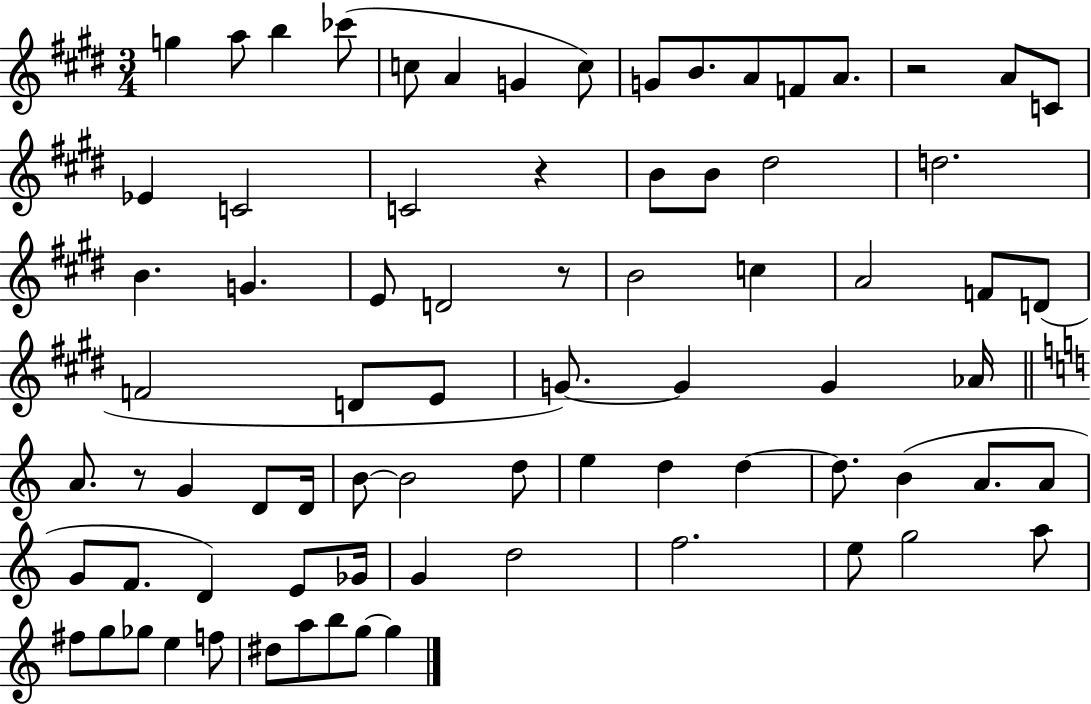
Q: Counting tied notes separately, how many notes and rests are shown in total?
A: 77